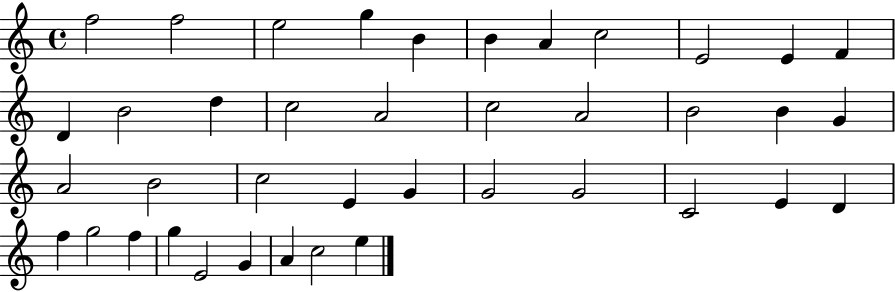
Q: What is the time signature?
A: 4/4